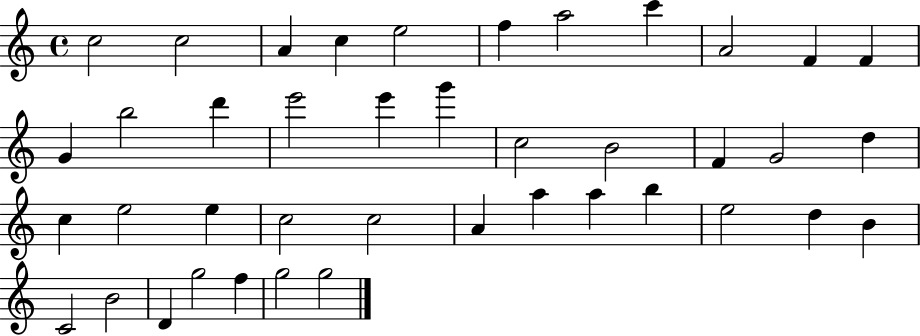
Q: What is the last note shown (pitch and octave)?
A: G5